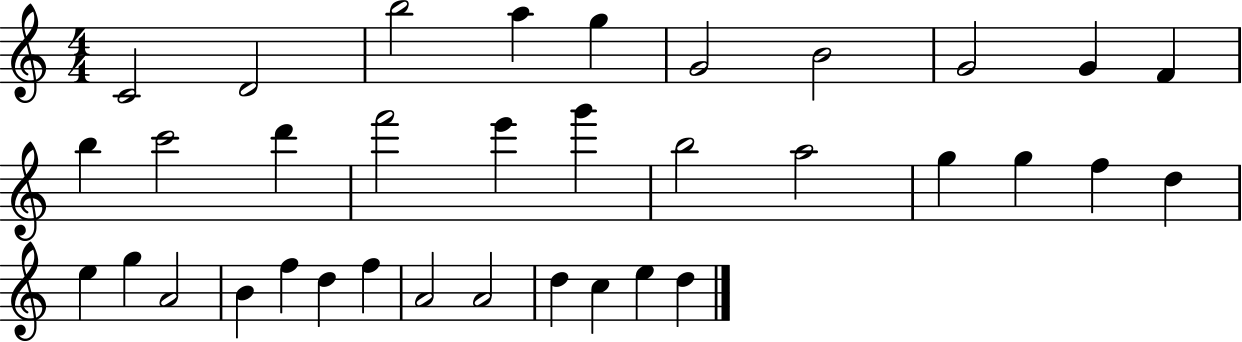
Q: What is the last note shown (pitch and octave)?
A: D5